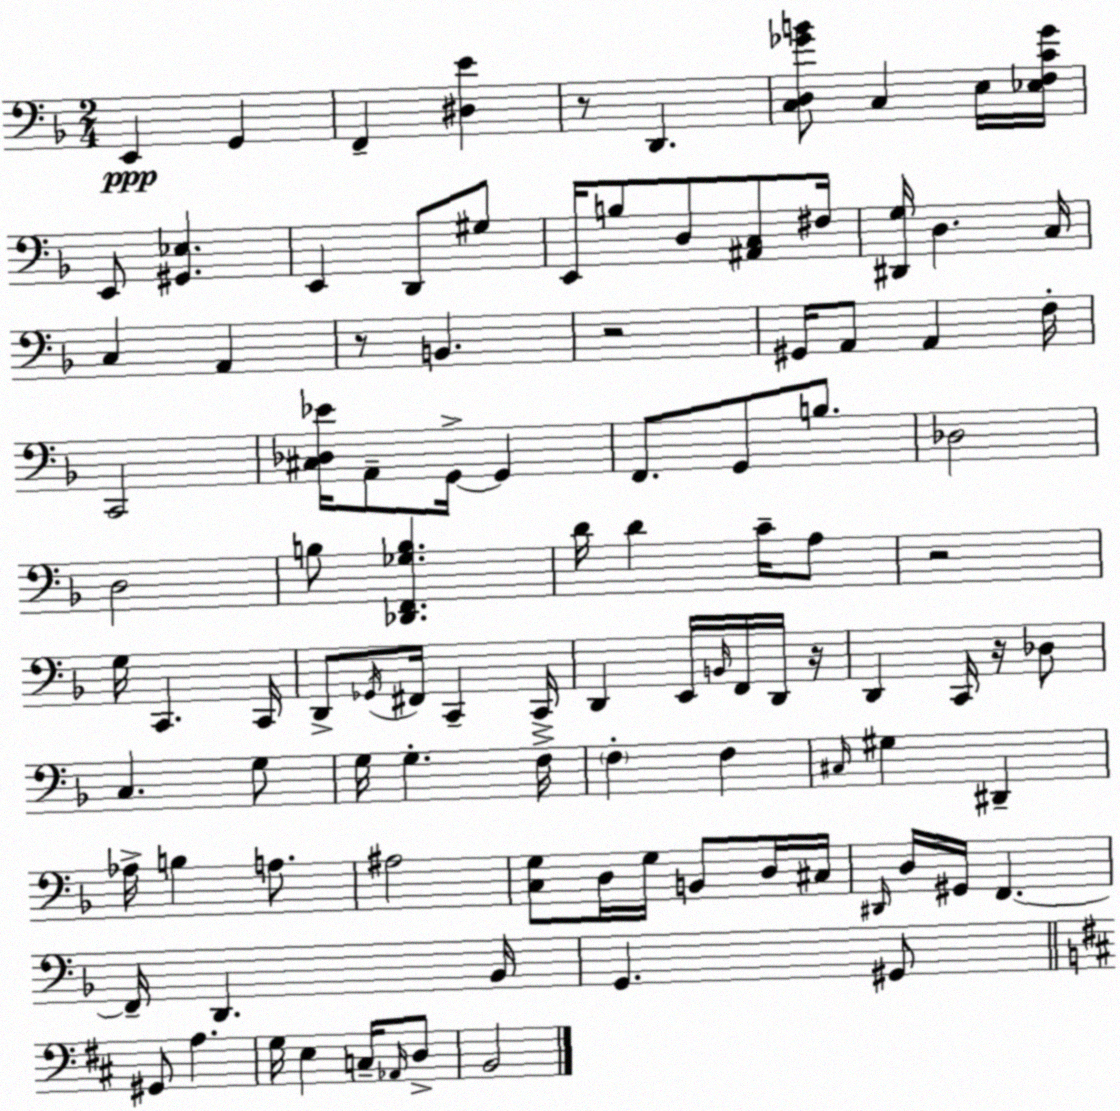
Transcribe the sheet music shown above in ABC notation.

X:1
T:
M:2/4
L:1/8
K:F clef=bass
!ppp!E,,2 G,,2 | !tenuto!F,,2 [^D,E]2 | z D,,3 | [C,D,_G=B] C,2 E,/2 [_E,F,C_G]/2 |
E,, [^G,,_E,]3 | E,,2 D,, ^G, | E,,/2 =B, D, [^A,,C,] ^F,/2 | [^D,,G,]/2 =D,3 C,/2 |
C,2 A,,2 | z =B,,3 | z4 | ^G,,/2 A,, A,,2 .F,/2 |
C,,4 | [^C,_D,_E]/2 !tenuto!A,, !accent!G,,/2- G,,2 | F,,3/2 G,, =B,3/2 | _D,4 |
D,4 | =B, [_D,,F,,_G,=B,]3 | D/2 D2 !tenuto!C/2 A, | z4 |
G,/2 C,,3 C,,/2 | !accent!D,, {/_G,,/2} ^F,,/2 !tenuto!C,,2 !accent!C,,/2 | D,,2 E,,/2 {=B,,/2} F,,/2 D,,/2 z/2 | D,,2 C,,/2 z/2 _D, |
C,3 G, | G,/2 .G,3 !accent!F,/2 | .F,2 F,2 | {^C,/2} ^G,2 !tenuto!^D,,2 |
!accent!_A,/2 =B,2 =A,3/2 | ^A,4 | [C,G,] D,/2 G,/2 =B,, D,/2 ^C,/2 | {^D,,/2} =D,/2 ^G,,/2 F,,3- |
!tenuto!F,,/2 D,,3 B,,/2 | G,,3 ^G,, ||
K:D clef=bass
^G,, A,3 | G,/2 E,2 !tenuto!=C,/2 {_A,,/2} !accent!D, | B,,4 |]